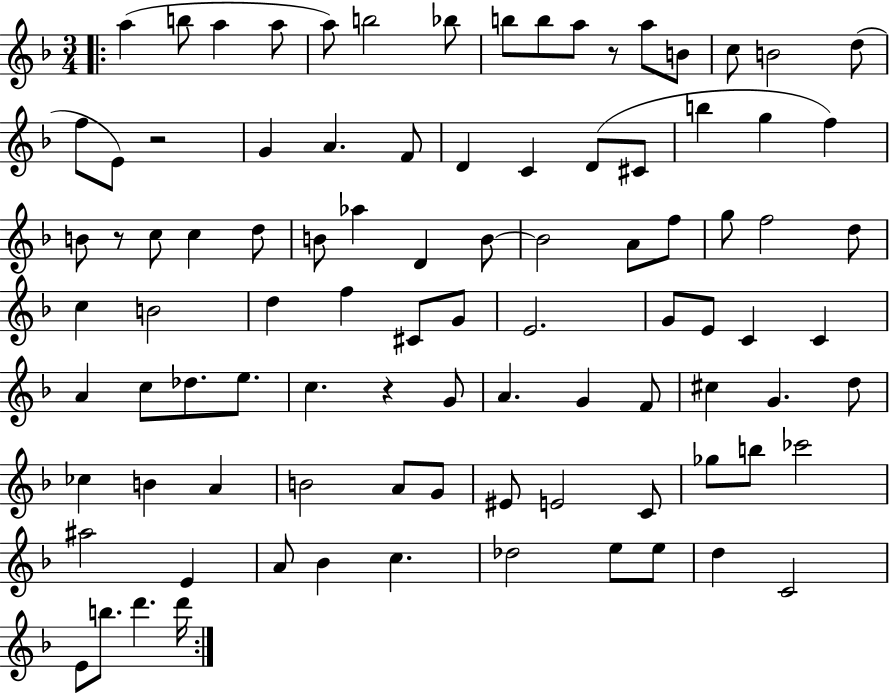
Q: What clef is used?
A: treble